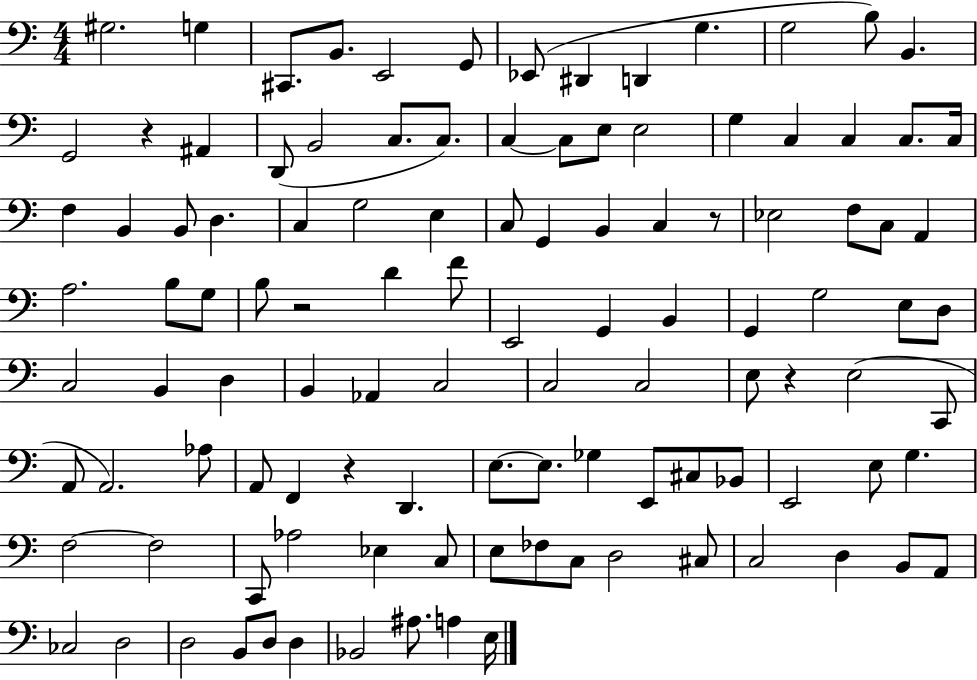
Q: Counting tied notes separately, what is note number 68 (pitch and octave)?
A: A2